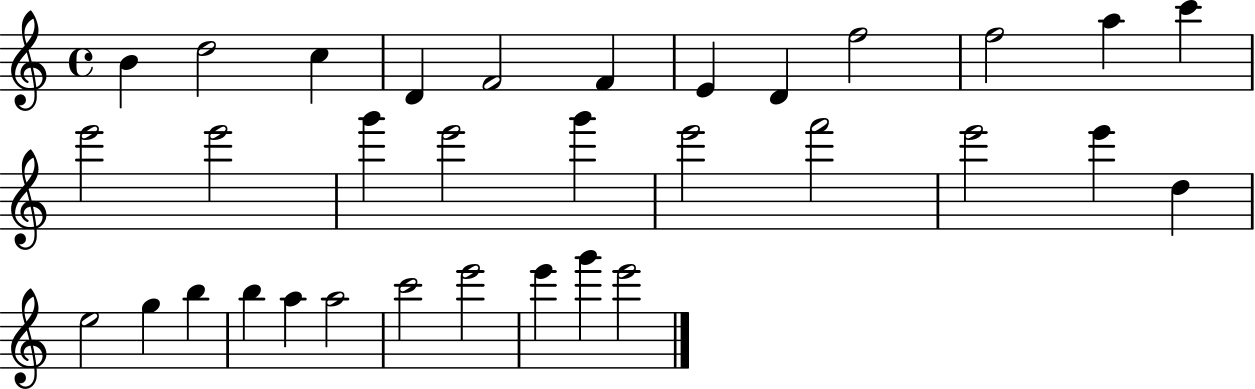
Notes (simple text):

B4/q D5/h C5/q D4/q F4/h F4/q E4/q D4/q F5/h F5/h A5/q C6/q E6/h E6/h G6/q E6/h G6/q E6/h F6/h E6/h E6/q D5/q E5/h G5/q B5/q B5/q A5/q A5/h C6/h E6/h E6/q G6/q E6/h